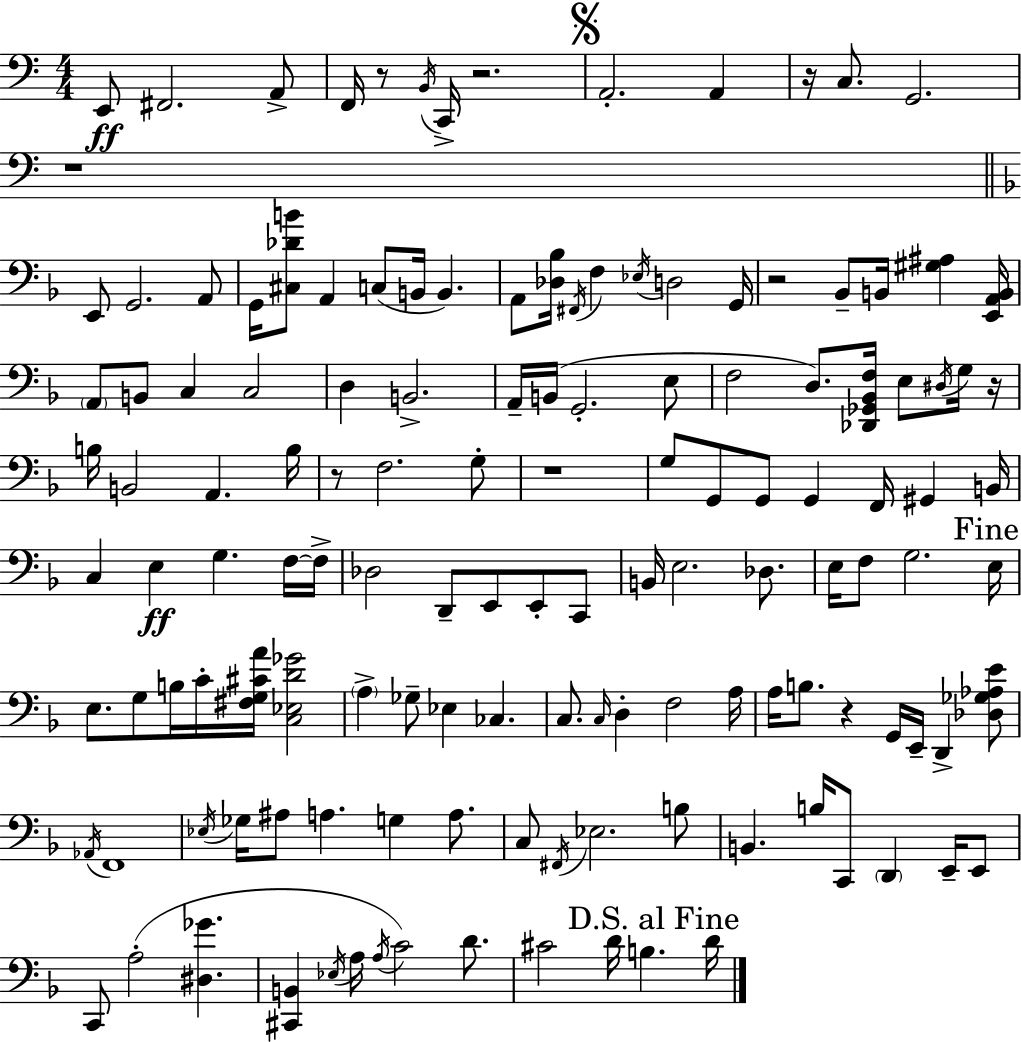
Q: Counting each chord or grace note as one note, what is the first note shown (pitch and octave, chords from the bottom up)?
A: E2